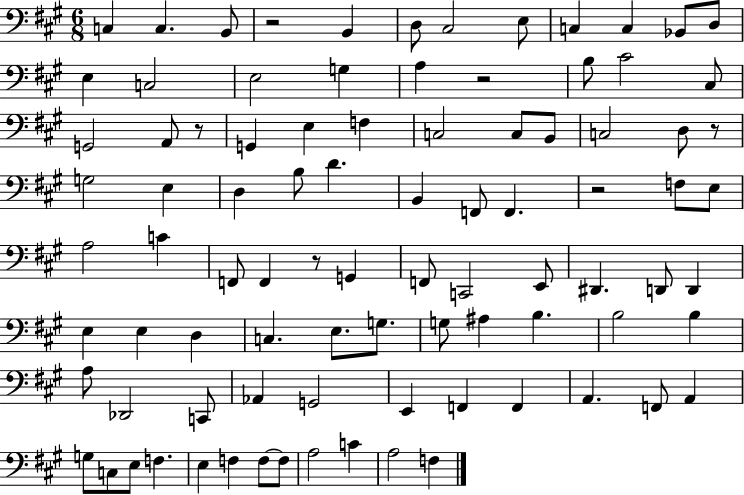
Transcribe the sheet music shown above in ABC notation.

X:1
T:
M:6/8
L:1/8
K:A clef=bass
=C,2 =C,3 B,, | z4 B,,2 | D, C,4 E, | =C,2 =C,2 _B,, D, |
E,2 =C,4 | E,4 =G,2 | A,2 z4 | B, C4 C, |
=G,,4 A,, z | =G,,2 E,2 =F,2 | =C,4 =C, B,, | =C,4 D, z |
=G,4 E,2 | D,2 B, D3 | B,,2 =F,, =F,,3 | z4 =F, E, |
A,4 =C2 | =F,, =F,,2 z =G,,2 | =F,, =C,,4 E,, | ^D,,3 =D,, =D,,2 |
E,2 E,2 D,2 | =C,3 E,3/2 =G,3/2 | =G, ^A,2 B,3 | B,4 B,2 |
A, _D,,4 =C,, | _A,,2 =G,,4 | E,,2 =F,,2 =F,,2 | A,,3 =F,, A,,2 |
=G, =C, E, =F,3 | E,2 =F,2 =F,- =F, | A,4 =C2 | A,4 =F,2 |]